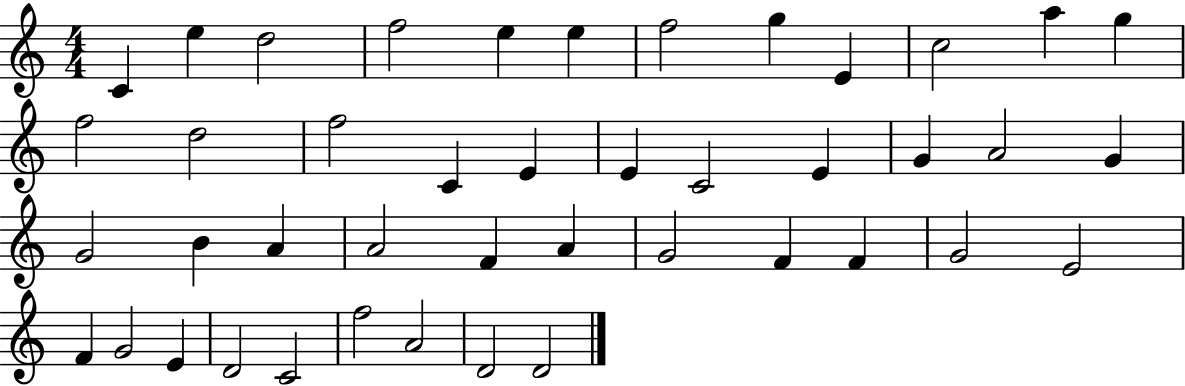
{
  \clef treble
  \numericTimeSignature
  \time 4/4
  \key c \major
  c'4 e''4 d''2 | f''2 e''4 e''4 | f''2 g''4 e'4 | c''2 a''4 g''4 | \break f''2 d''2 | f''2 c'4 e'4 | e'4 c'2 e'4 | g'4 a'2 g'4 | \break g'2 b'4 a'4 | a'2 f'4 a'4 | g'2 f'4 f'4 | g'2 e'2 | \break f'4 g'2 e'4 | d'2 c'2 | f''2 a'2 | d'2 d'2 | \break \bar "|."
}